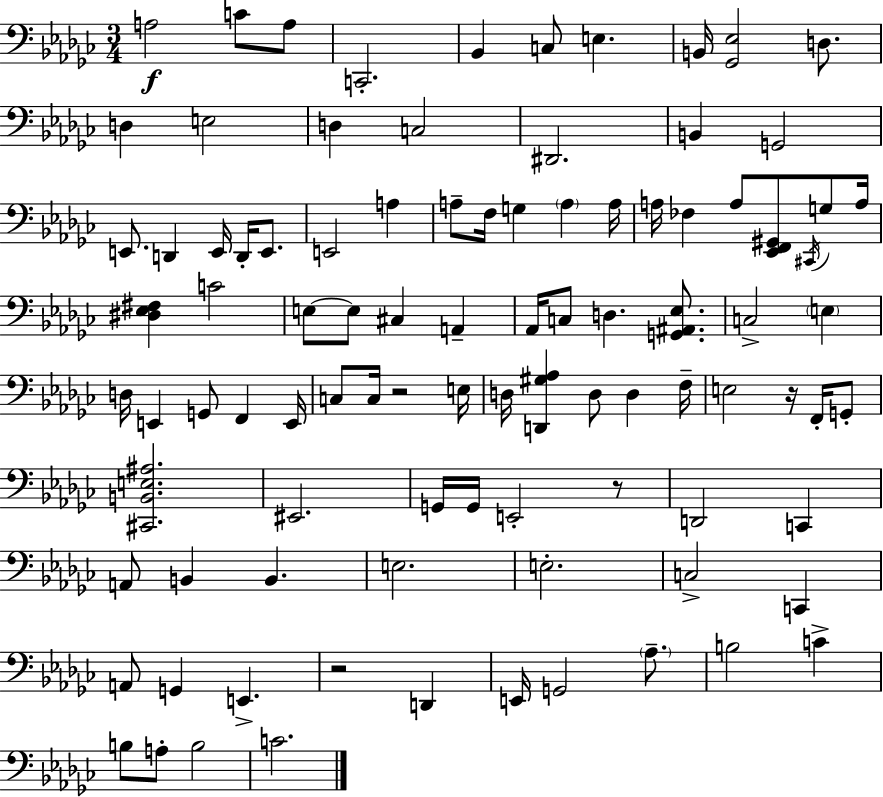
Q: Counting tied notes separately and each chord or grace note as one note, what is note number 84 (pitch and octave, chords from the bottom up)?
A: G2